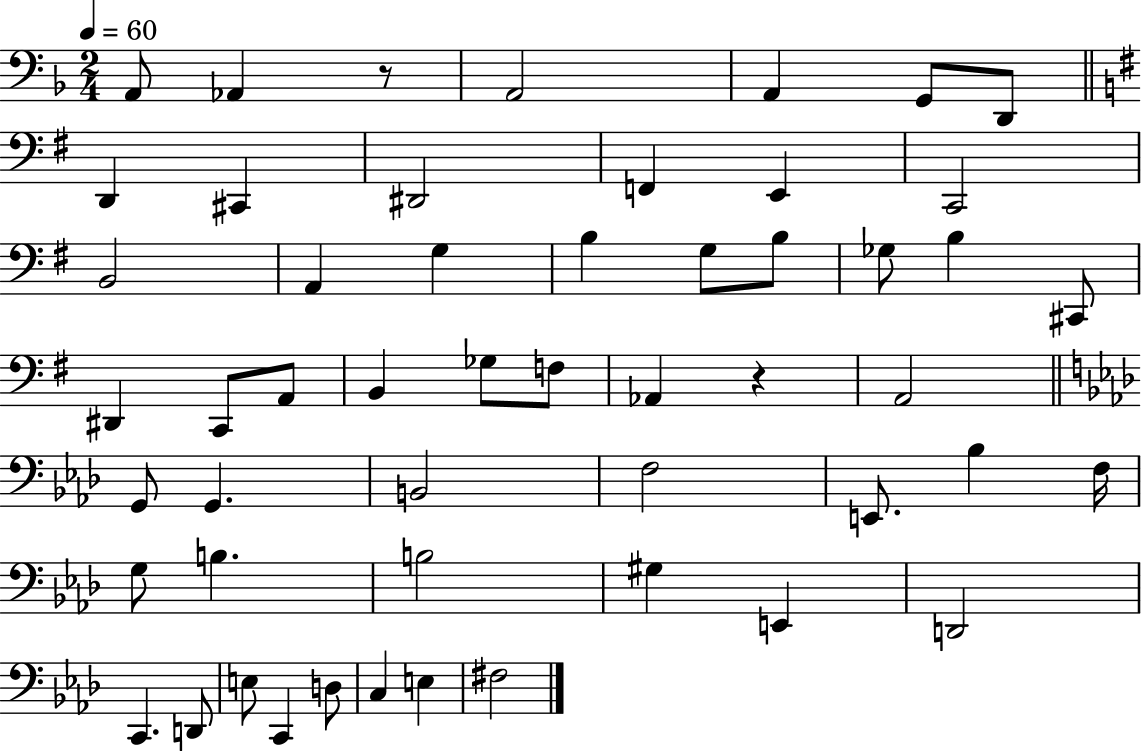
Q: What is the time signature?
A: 2/4